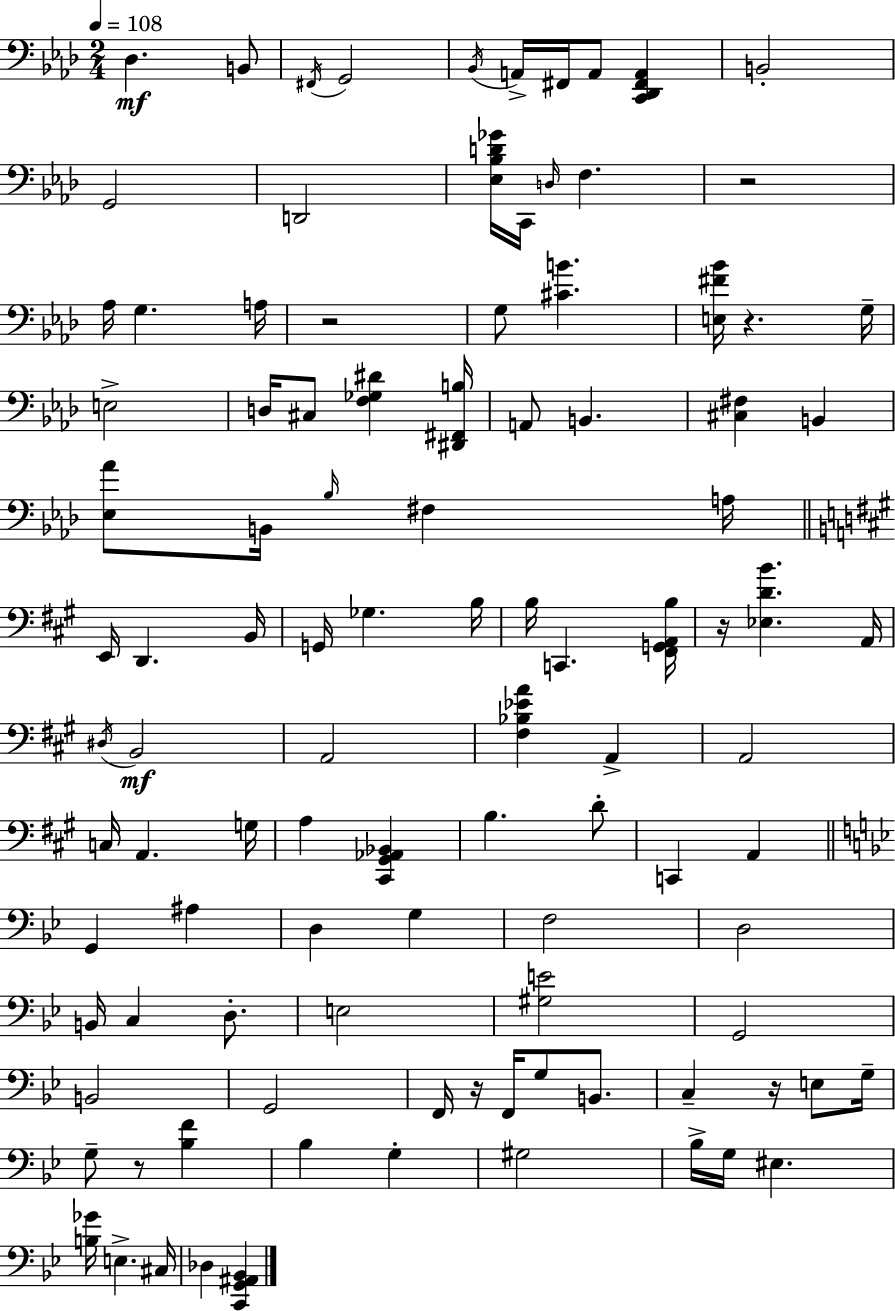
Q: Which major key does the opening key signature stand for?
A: Ab major